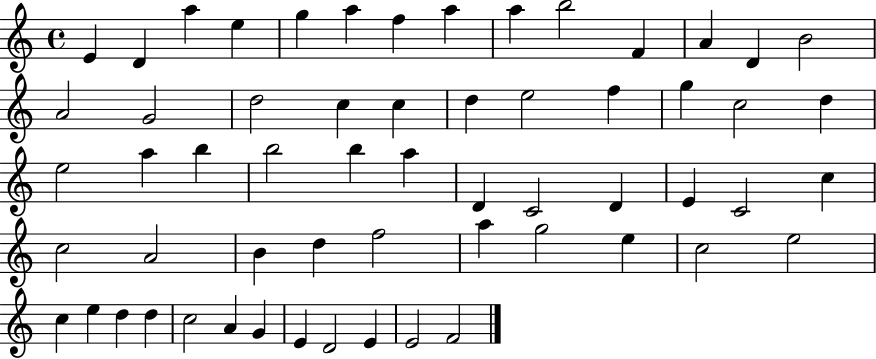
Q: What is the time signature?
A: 4/4